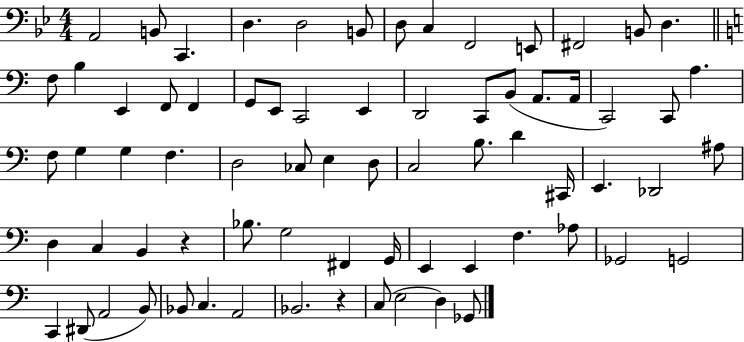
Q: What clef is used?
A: bass